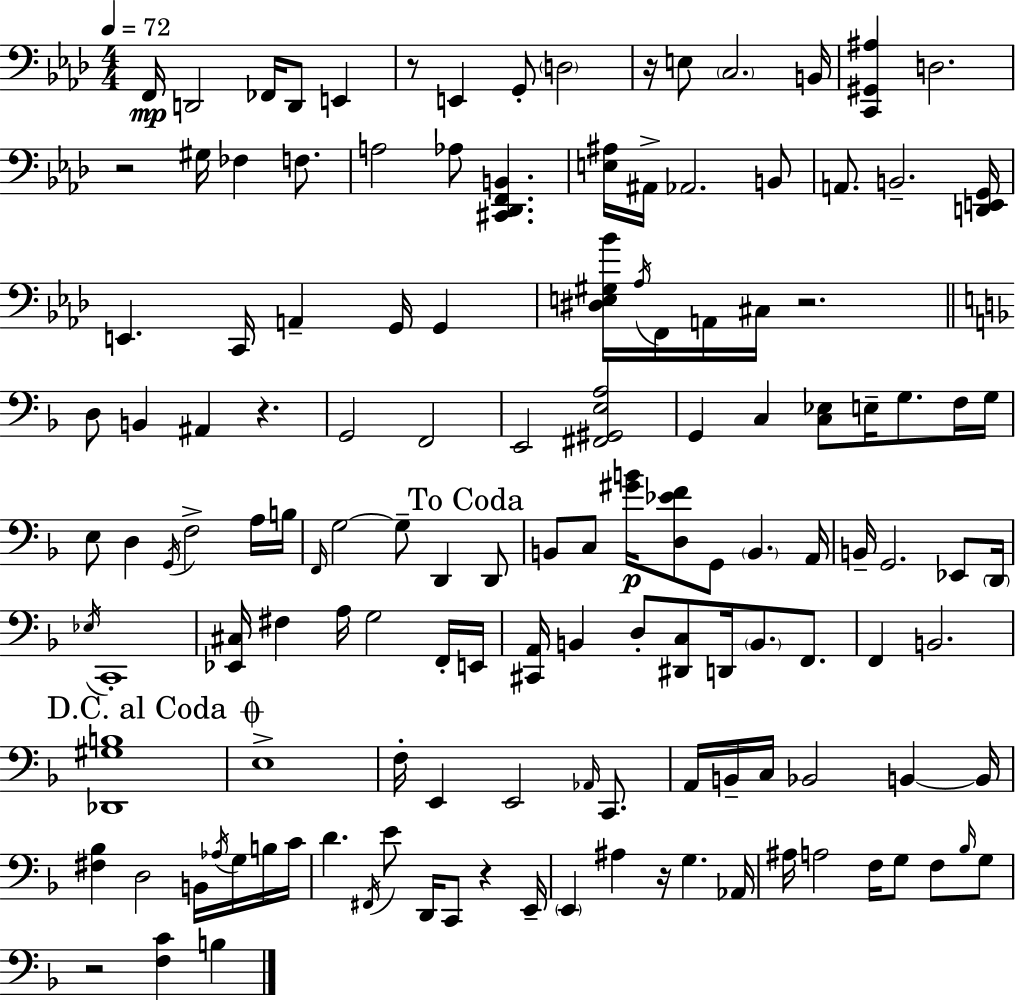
X:1
T:
M:4/4
L:1/8
Q:1/4=72
K:Fm clef=bass
!mp!F,,/2 =D,,4 _F,,/2 =D,, =E,,2 | z =E,,2 .G,, =D,4 | z/2 =E, C,6 =B,,/2 | [C,,^G,,^A,]2 =D,6 |
z4 ^G,/2 _F,2 =F,3/2 | =A,4 _A, [^C,,D,,F,,=B,,]3 | [=E,^A,]/2 !accent!^A,,/2 _A,,6 =B,, | =A,,3/2 !tenuto!=B,,6 [=D,,=E,,G,,]/2 |
=E,,3 C,,/2 !tenuto!=A,,2 G,,/2 G,,2 | [^D,=E,^G,B]/2 {/A,/2} F,,/2 =A,,/2 ^C,/2 z6 ||
K:F clef=bass
D, =B,,2 ^A,,2 z3 | G,,4 F,,4 | E,,4 [^F,,^G,,E,A,]4 | G,,2 C,2 [C,_E,] !tenuto!=E,/2 G,3/2 F,/2 G,/2 |
E, D,2 {/G,,/2} !accent!F,4 A,/2 =B,/2 | {F,,/2} G,4- !tenuto!G, D,,2 D,, "^To Coda"| =B,, C, !p![^G=B]/2 [D,_EF] =G,, =B,,3 A,,/2 | !tenuto!=B,,/2 G,,6 _E,, D,,/2 |
{/_E,/2} .C,,8 | [_E,,^C,]/2 ^F,2 A,/2 G,4 .=F,,/2 =E,,/2 | [^C,,A,,]/2 =B,,2 .D, [^D,,=C,] =D,,/2 =B,,3/2 F,,3/2 | F,,2 =B,,6 |
[_D,,^G,=B,]8 "^D.C. al Coda"| !coda!!accent!E,8 | .F,/2 E,,2 E,,4 {_A,,/2} C,,3/2 | A,,/2 !tenuto!=B,,/2 C,/2 _B,,4 =B,,2- =B,,/2 |
[^F,B,]2 D,4 =B,,/2 {/_A,/2} G,/2 =B,/2 C/2 | D3 {/^F,,/2} E D,,/2 C,, z2 !tenuto!E,,/2 | E,,2 ^A,2 z/2 G,3 _A,,/2 | ^A,/2 =A,4 F,/2 G, F, {B,/2} G, |
z4 [F,C]2 =B,2 |]